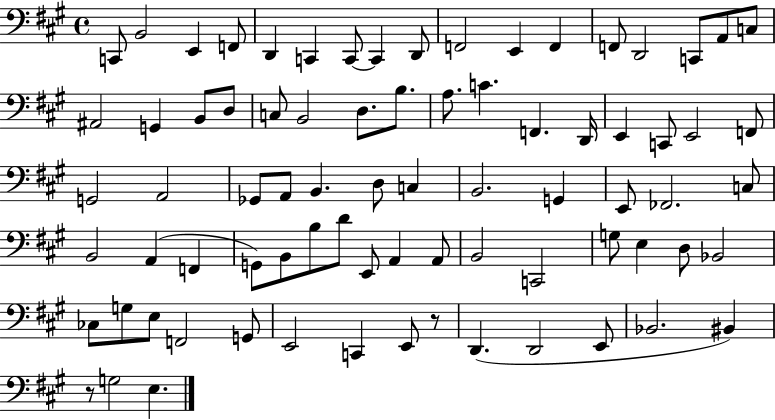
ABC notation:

X:1
T:
M:C
L:1/8
K:A clef=bass
=C,, B,,4 E,,2 =F,, | D,,2 =C,,2 =C,,- =C,,2 D,, | =F,,4 E,,2 =F,,2 | =F,, D,,4 =C,, A,, =C, |
^A,,4 =G,,2 B,, D, | =C, B,,4 D,3/2 B,3/2 | A,3/2 =C3 =F,,3 D,,/2 | E,,2 =C,, E,,4 =F,, |
=G,,4 A,,4 | _G,, A,, B,,3 D, =C,2 | B,,6 =G,,2 | E,, _F,,6 =C, |
B,,4 (A,,2 =F,,2 | =G,,) B,, B, D E,, A,,2 A,, | B,,4 =C,,4 | =G, E,2 D, _B,,4 |
_C, =G, E, =F,,4 =G,, | E,,4 =C,,2 E,, z | (D,,3 D,,4 E,, | _B,,6 ^B,,2) |
z =G,4 E,3 |]